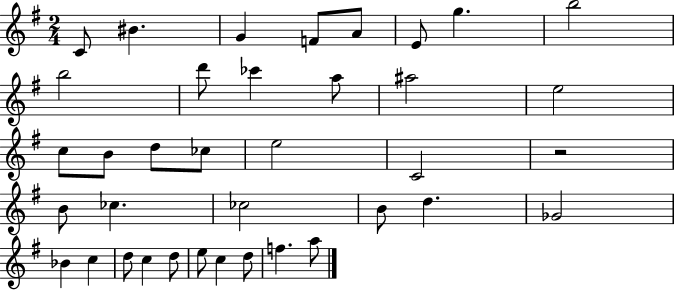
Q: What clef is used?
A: treble